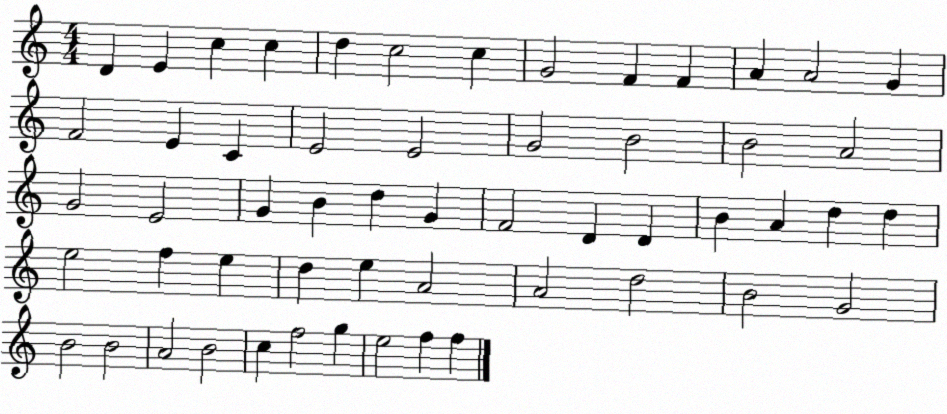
X:1
T:
M:4/4
L:1/8
K:C
D2 E2 c2 c2 | d2 c4 c2 | G4 F2 F2 | A2 A4 G2 |
F4 E2 C2 | E4 E4 | G4 B4 | B4 A4 |
G4 E4 | G2 B2 d2 G2 | F4 D2 D2 | B2 A2 d2 d2 |
e4 f2 e2 | d2 e2 A4 | A4 d4 | B4 G4 |
B4 B4 | A4 B4 | c2 f4 g2 | e4 f2 f2 |]